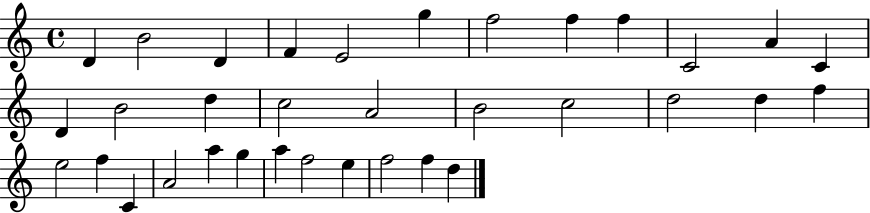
D4/q B4/h D4/q F4/q E4/h G5/q F5/h F5/q F5/q C4/h A4/q C4/q D4/q B4/h D5/q C5/h A4/h B4/h C5/h D5/h D5/q F5/q E5/h F5/q C4/q A4/h A5/q G5/q A5/q F5/h E5/q F5/h F5/q D5/q